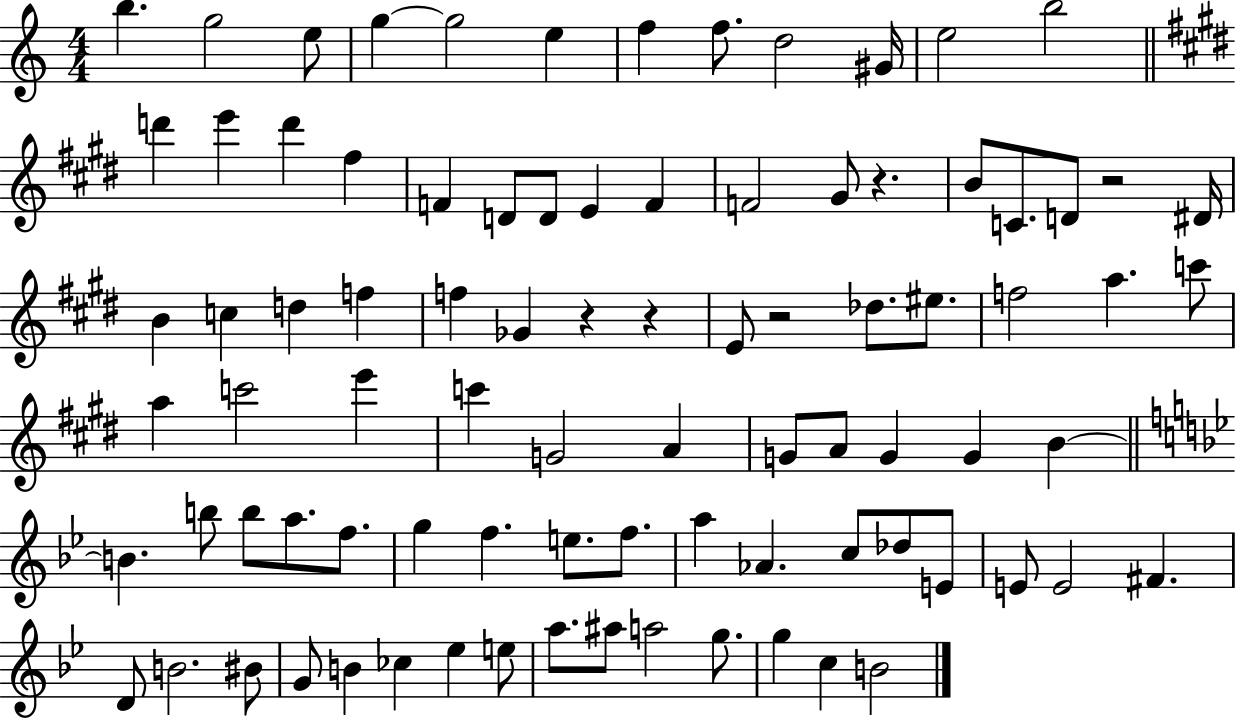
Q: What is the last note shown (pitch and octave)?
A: B4